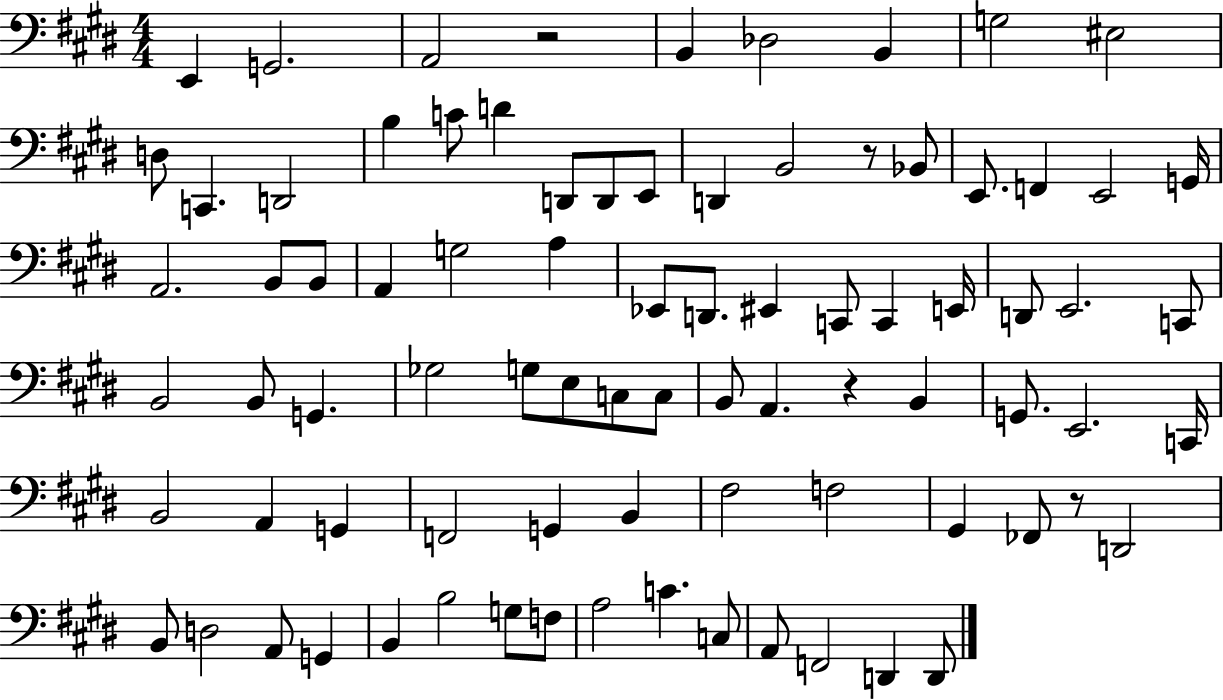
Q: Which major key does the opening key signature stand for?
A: E major